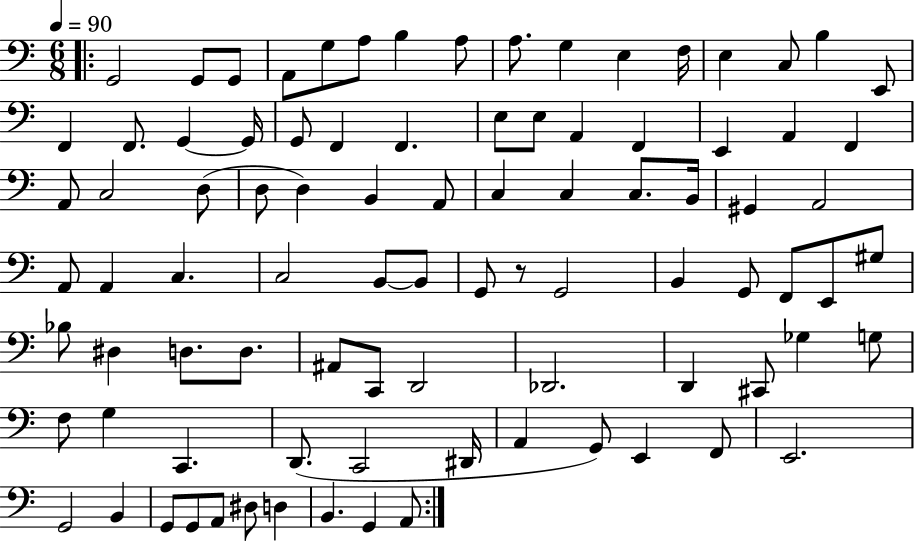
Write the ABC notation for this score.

X:1
T:
M:6/8
L:1/8
Q:1/4=90
K:C clef=bass
|: G,,4 G,, G,, | A,, G, A, B,2 A, | A,3/2 G,2 E,2 F,/2 | E,2 C, B,2 E,, |
F,,2 F,,3/2 G,,2- G,,/2 | G,, F,,2 F,,3 | E, E, A,,2 F,,2 | E,,2 A,,2 F,,2 |
A,, C,4 (D, | D, D,2) B,,2 A,, | C,2 C,2 C,3/2 B,,/2 | ^G,,2 A,,4 |
A,, A,,2 C,3 | C,4 B,,- B,, | G,, z G,,4 | B,,2 G,, F,, E,, ^G, |
_B, ^D,2 =D,3/2 =D,3/2 | ^A,, C,, D,,4 | _D,,6 | D,,2 ^C,, _G,2 =G, |
F, G,2 C,,3 | (D,,3/2 C,,4 ^D,,/2 | A,,2 G,,) E,,2 F,, | E,,6 |
G,,4 B,,2 | G,, G,, A,, ^D, =D,2 | B,,3 G,,2 A,, :|